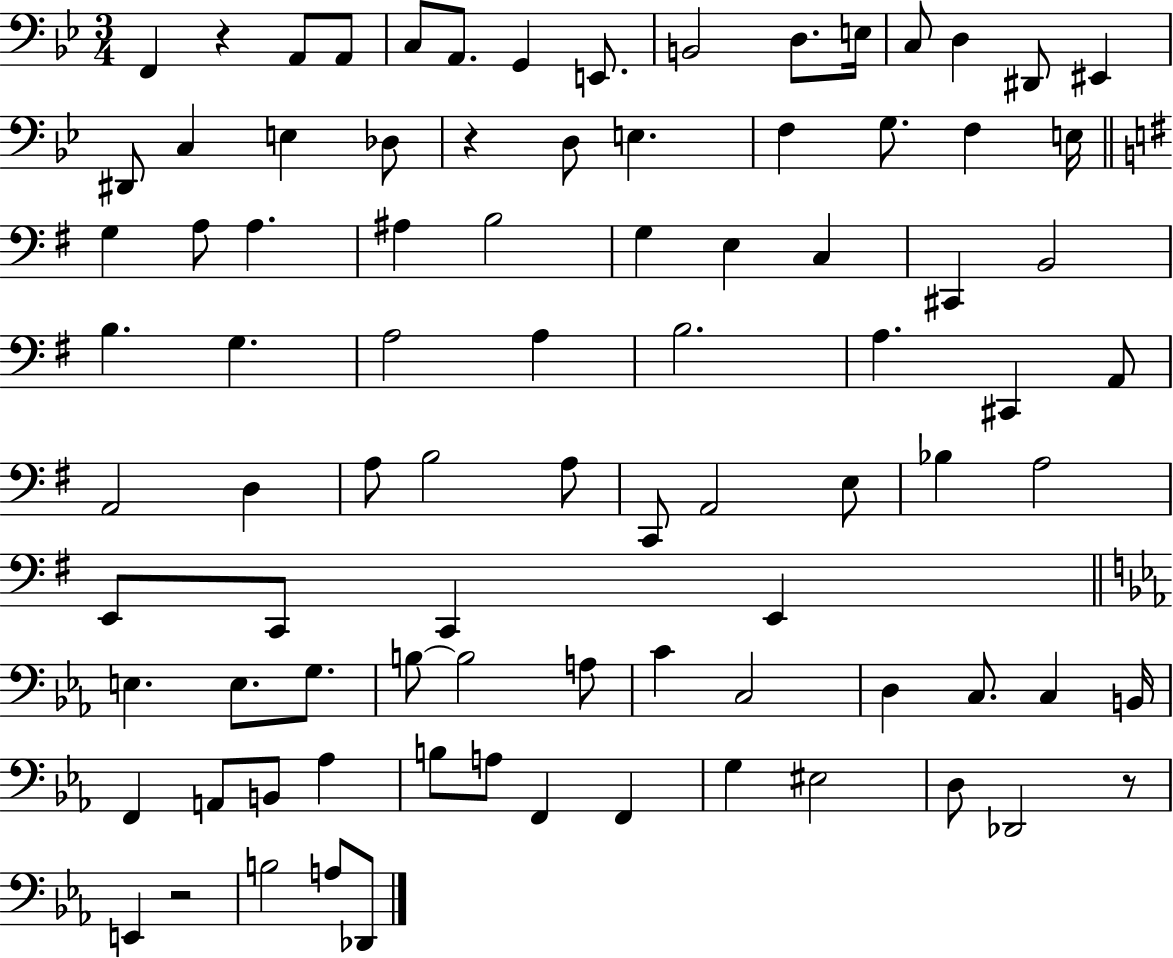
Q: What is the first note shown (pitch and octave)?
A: F2